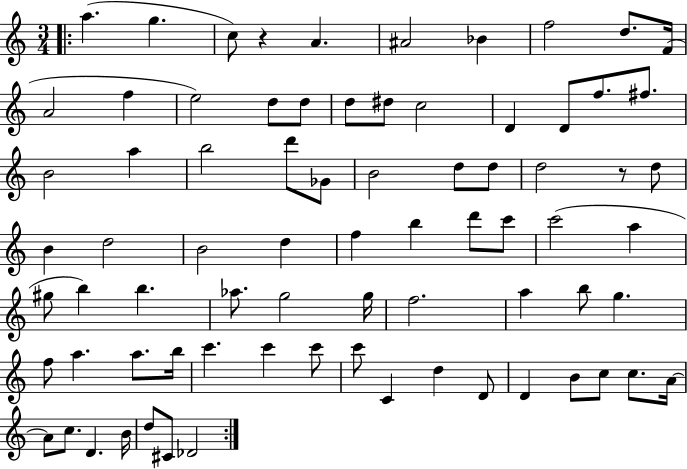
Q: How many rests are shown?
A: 2